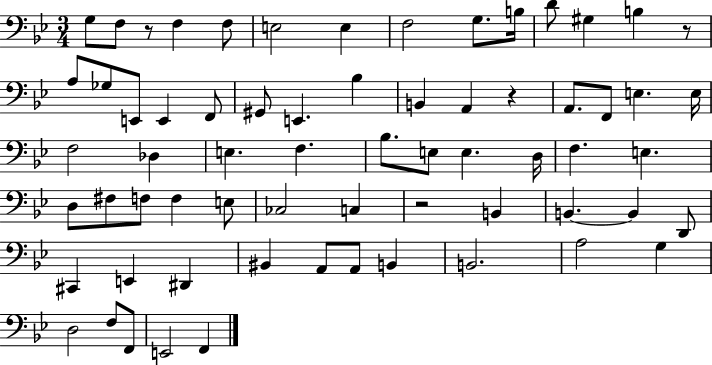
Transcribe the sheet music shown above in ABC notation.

X:1
T:
M:3/4
L:1/8
K:Bb clef=bass
G, F, z F,2 F, | =E,4 =E,2 | F,4 G,3/2 =B,/2 | D ^G,2 =B,2 z |
A, _G, =E,, =E,,2 F,, | ^G,, =E,,3 B,2 | =B,,2 A,,2 z2 | A,,3/2 F,, =E,3 =E,/2 |
F,4 _D,2 | =E,3 F,3 | B,3/2 =E, =E,3 D,/2 | F,3 =E,3 |
D, ^F, =F, =F,2 =E, | _C,4 =C,2 | z4 =B,,2 | =B,,3- =B,,2 D,, |
^C,,2 =E,,2 ^D,,2 | ^B,,2 A,, A,, =B,,2 | =B,,6 | A,4 G,2 |
D,4 F, F,, | =E,,4 F,,2 |]